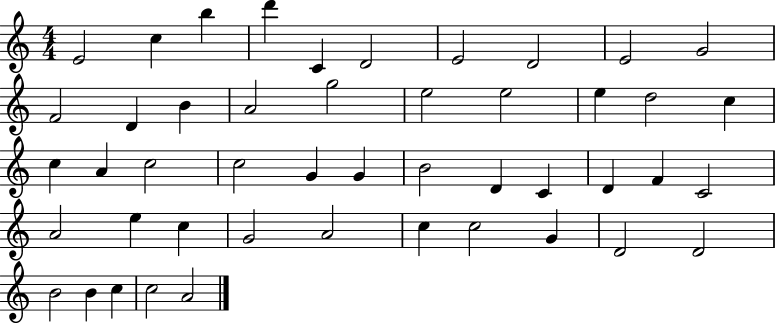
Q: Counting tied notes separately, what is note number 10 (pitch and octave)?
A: G4